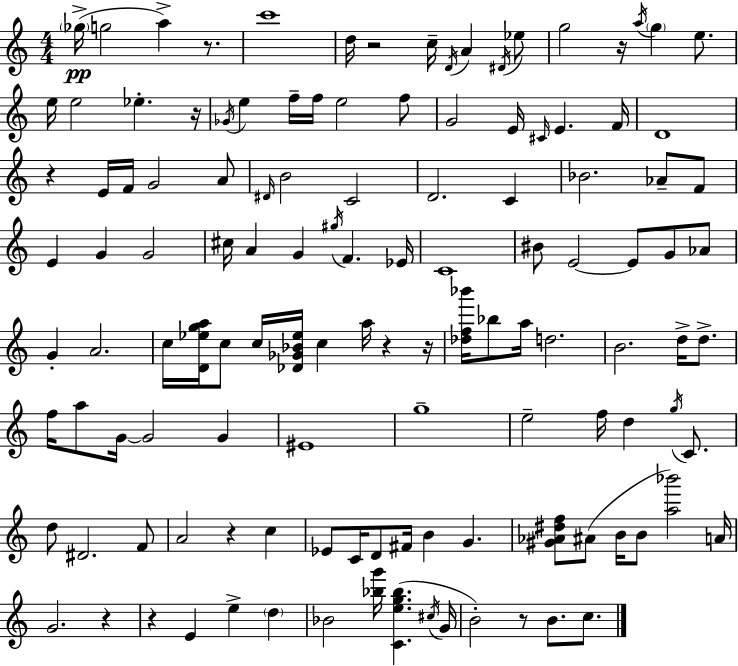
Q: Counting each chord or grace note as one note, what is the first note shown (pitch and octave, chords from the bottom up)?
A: Gb5